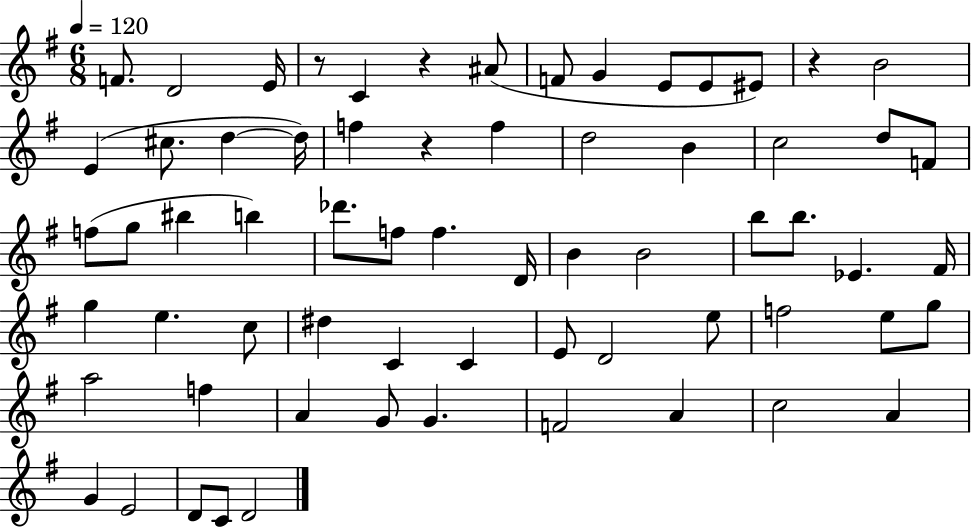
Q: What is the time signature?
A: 6/8